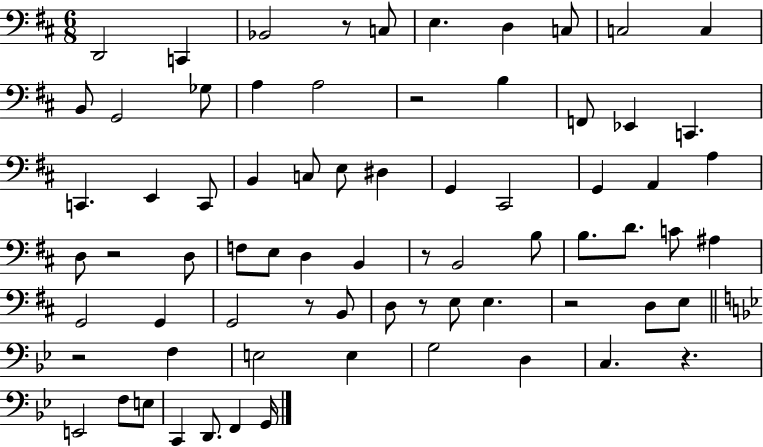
{
  \clef bass
  \numericTimeSignature
  \time 6/8
  \key d \major
  d,2 c,4 | bes,2 r8 c8 | e4. d4 c8 | c2 c4 | \break b,8 g,2 ges8 | a4 a2 | r2 b4 | f,8 ees,4 c,4. | \break c,4. e,4 c,8 | b,4 c8 e8 dis4 | g,4 cis,2 | g,4 a,4 a4 | \break d8 r2 d8 | f8 e8 d4 b,4 | r8 b,2 b8 | b8. d'8. c'8 ais4 | \break g,2 g,4 | g,2 r8 b,8 | d8 r8 e8 e4. | r2 d8 e8 | \break \bar "||" \break \key g \minor r2 f4 | e2 e4 | g2 d4 | c4. r4. | \break e,2 f8 e8 | c,4 d,8. f,4 g,16 | \bar "|."
}